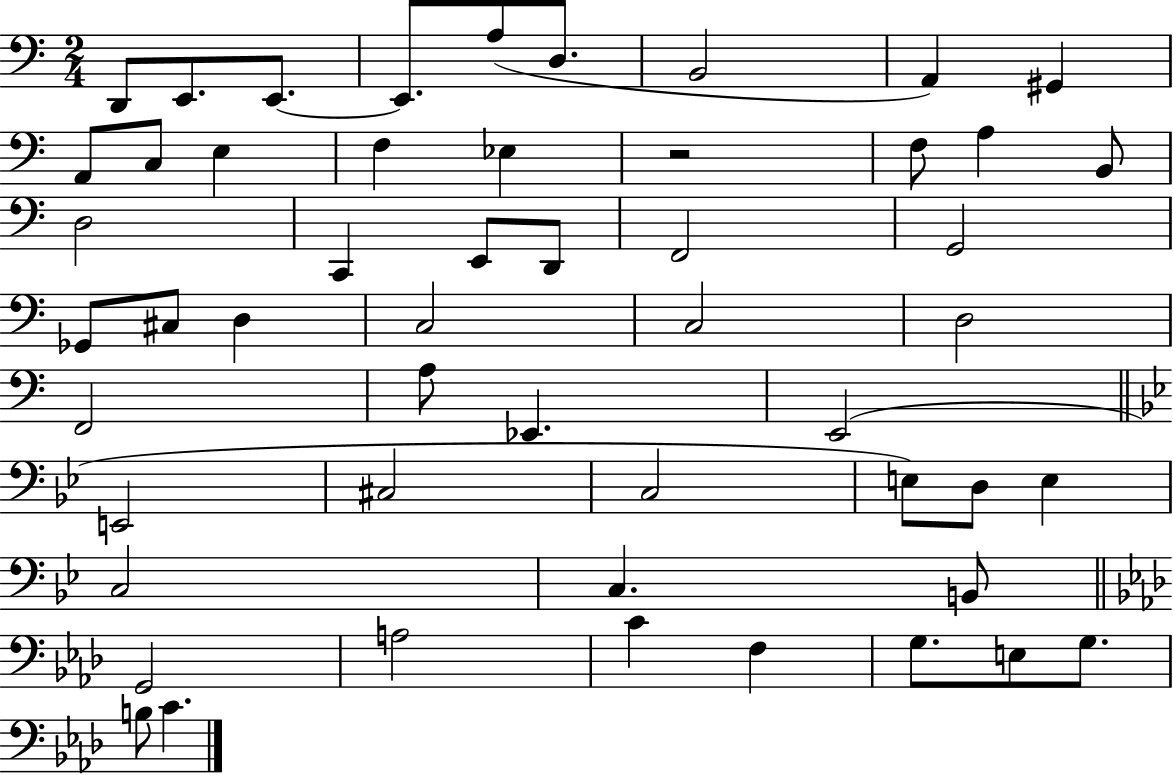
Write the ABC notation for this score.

X:1
T:
M:2/4
L:1/8
K:C clef=bass
D,, E,,3/2 E,,3/2- | E,,3/2 (A, D,3/2 | B,,4 | A,,2) ^G,,2 |
A,, C, E,2 | F,2 _E,2 | z4 | F, A,2 B,, |
D,4 | C,,2 E,, D,, | F,,4 | G,,4 |
_G,, ^C, D,2 | C,4 | C,4 | D,4 |
F,,4 | A, _E,,3 | (E,,4 ||
K:Bb clef=bass
=E,,4 | ^C,4 | C,4 | =E,) D, =E,2 |
C,4 | C,3 =B,, ||
K:Ab clef=bass
G,,4 | =A,4 | C2 F,2 | G,3/2 =E, G,3/2 |
=B, C3 |]